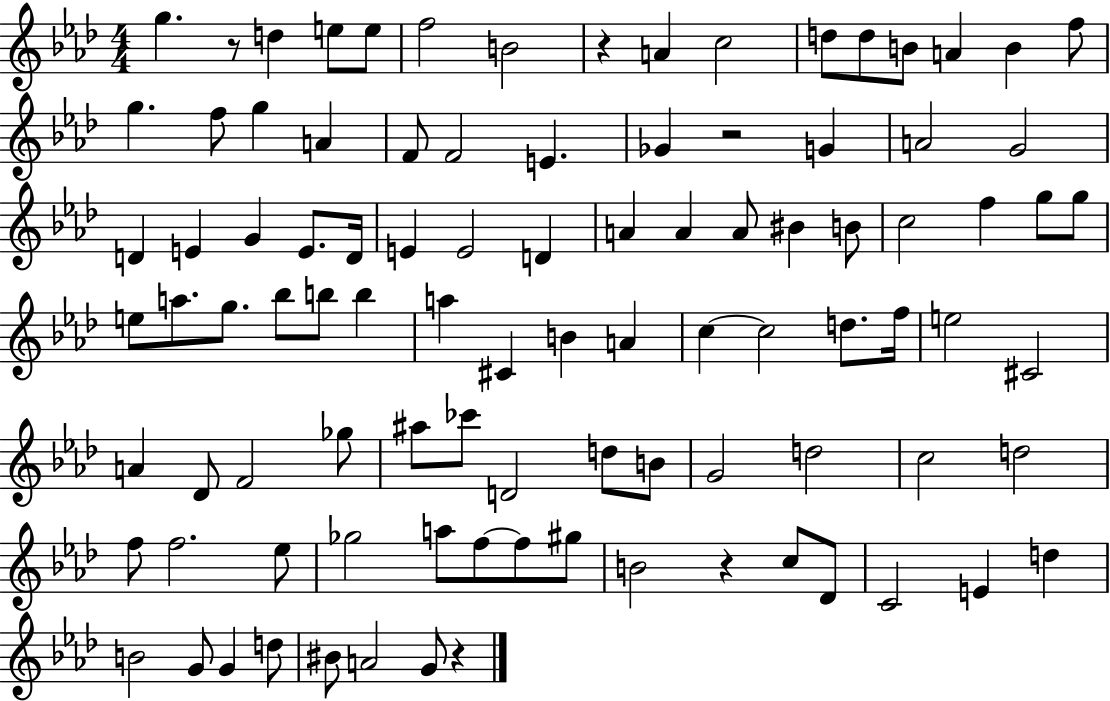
X:1
T:
M:4/4
L:1/8
K:Ab
g3 z =d2 =e =e | f4 =B4 | z2 =A2 c4 | =d =d =B =A2 =B2 f |
g3 f g2 =A2 | F F4 =E3 | _G2 z4 =G2 | =A4 G4 |
=D2 =E2 G2 =E3/2 =D/2 | =E2 =E4 =D2 | =A2 =A2 =A ^B2 =B | c4 f2 g g |
=e =a3/2 g3/2 b =b =b2 | =a2 ^C2 =B2 =A2 | c2- c4 =d3/2 f/2 | =e4 ^C4 |
=A2 D F4 _g | ^a _c' =D4 =d =B | G4 =d4 | c4 =d4 |
f f6 e | _g4 =a f- f ^g | =B4 z2 c D | C4 =E2 =d2 |
=B4 G G2 =d | ^B =A4 G z2 |]